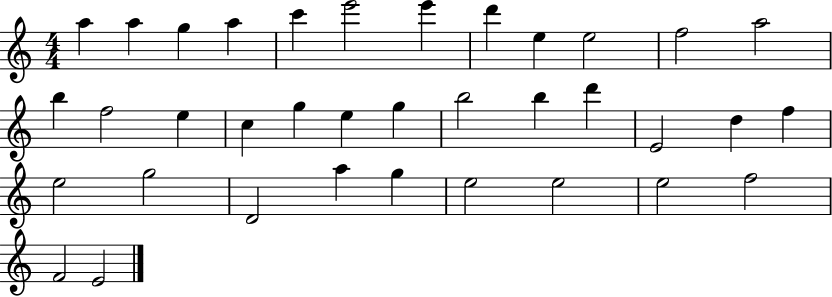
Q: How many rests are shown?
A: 0